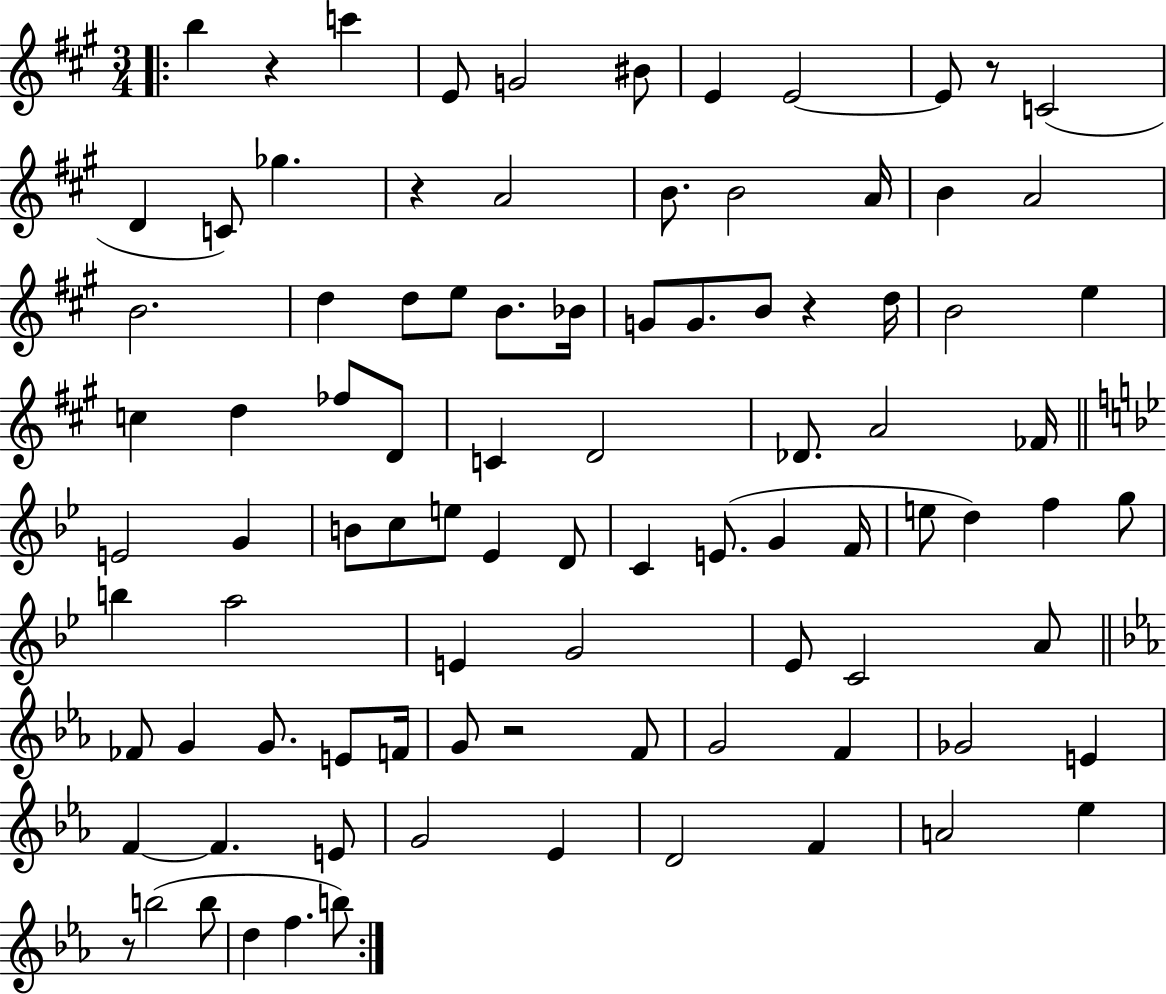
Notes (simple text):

B5/q R/q C6/q E4/e G4/h B#4/e E4/q E4/h E4/e R/e C4/h D4/q C4/e Gb5/q. R/q A4/h B4/e. B4/h A4/s B4/q A4/h B4/h. D5/q D5/e E5/e B4/e. Bb4/s G4/e G4/e. B4/e R/q D5/s B4/h E5/q C5/q D5/q Fb5/e D4/e C4/q D4/h Db4/e. A4/h Fb4/s E4/h G4/q B4/e C5/e E5/e Eb4/q D4/e C4/q E4/e. G4/q F4/s E5/e D5/q F5/q G5/e B5/q A5/h E4/q G4/h Eb4/e C4/h A4/e Fb4/e G4/q G4/e. E4/e F4/s G4/e R/h F4/e G4/h F4/q Gb4/h E4/q F4/q F4/q. E4/e G4/h Eb4/q D4/h F4/q A4/h Eb5/q R/e B5/h B5/e D5/q F5/q. B5/e